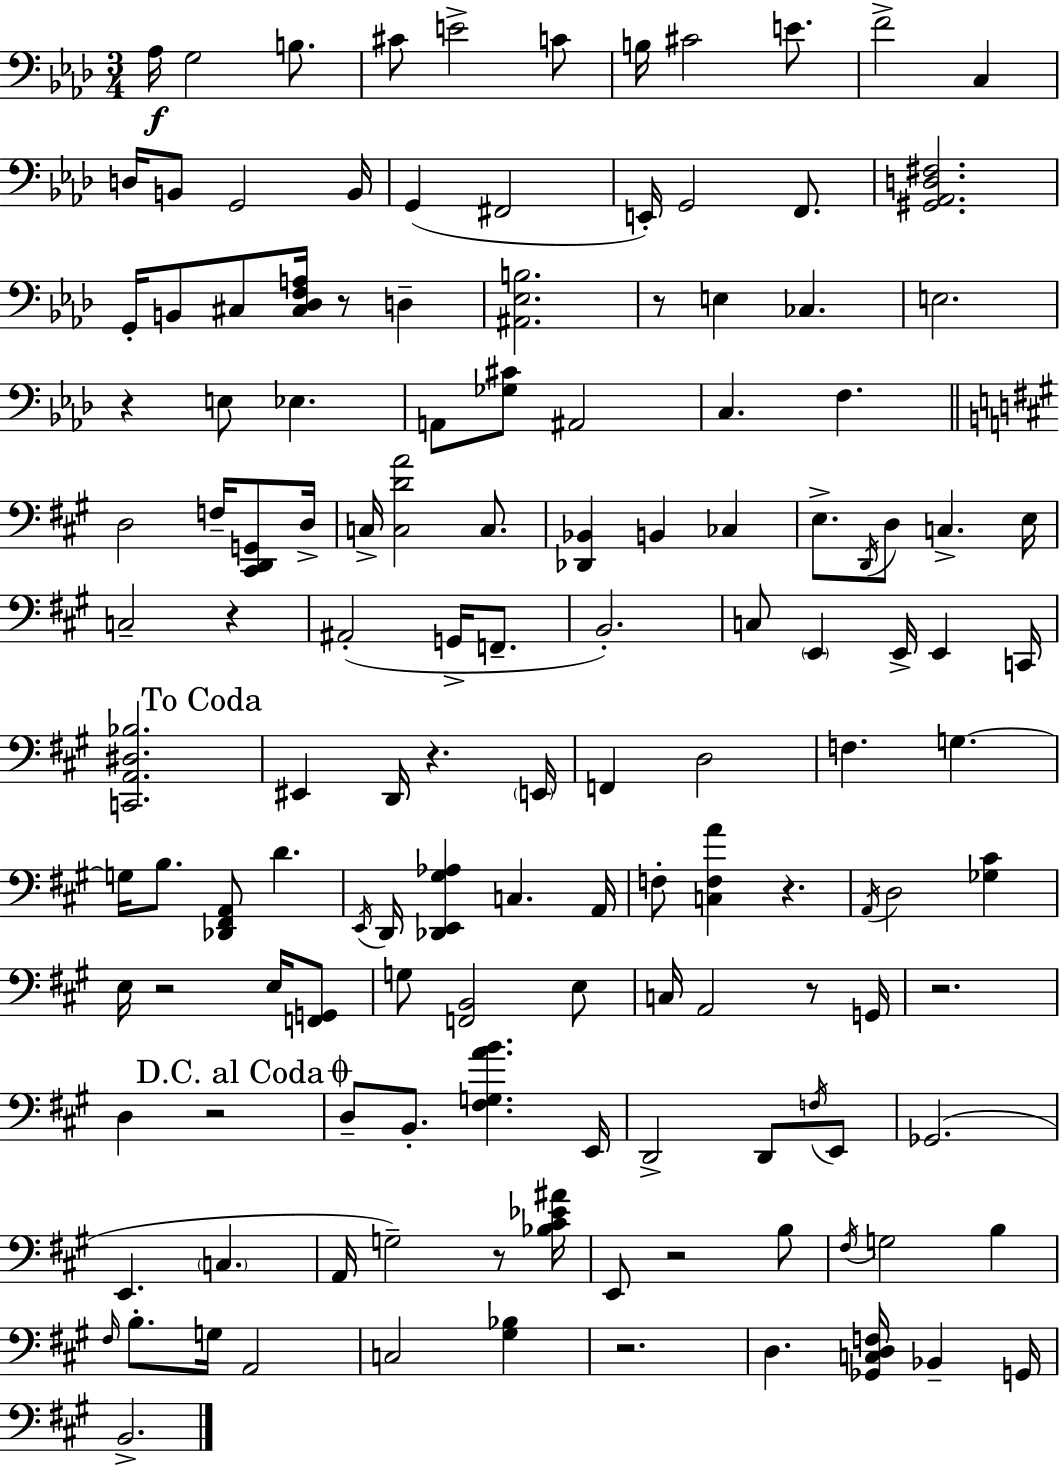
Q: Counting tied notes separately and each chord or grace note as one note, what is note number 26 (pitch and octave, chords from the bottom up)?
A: D3